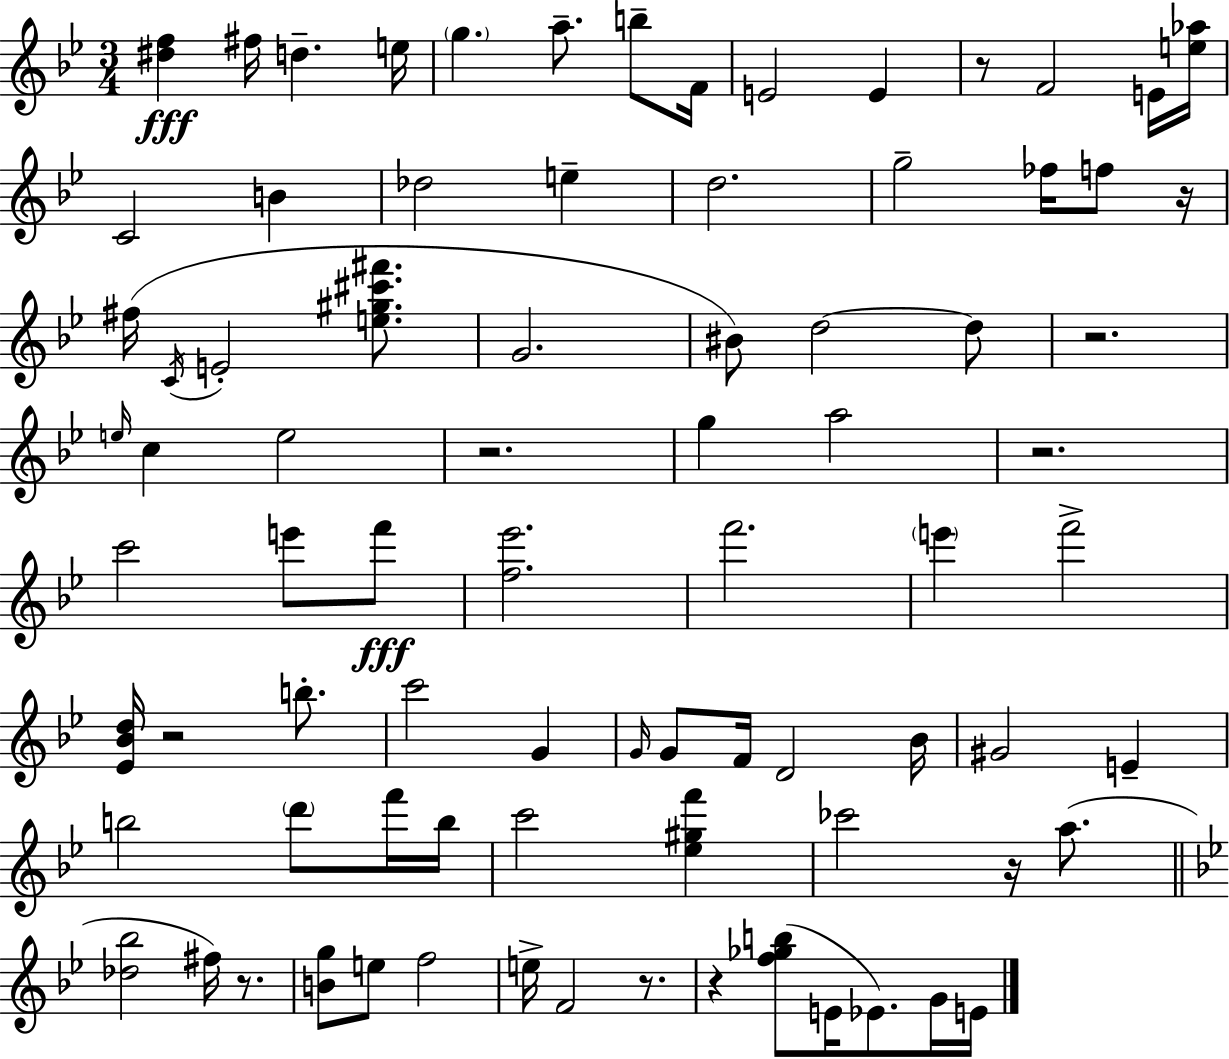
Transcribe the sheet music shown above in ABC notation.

X:1
T:
M:3/4
L:1/8
K:Gm
!fff![^df]2 ^f/2 !tenuto!=d3 =e/2 | g3 !tenuto!a3/2 !tenuto!=b F/2 | =E4 =E2 | z F4 =E/2 [=e_a]/2 |
C4 =B2 | _d4 !tenuto!=e2 | d6 | !tenuto!g4 _f/2 =f z/2 |
(^f/2 {/C/2} .=E4 [=e^g^c'^f']3/2 | G6 | ^B) d4- d | z6 |
{=e/2} c2 =e4 | z6 | g2 a4 | z6 |
c'4 =e' !fff!f' | [fe']6 | f'6 | =e'2 !accent!f'4 |
[EBd]/2 z4 .=b3/2 | c'4 G2 | {G/2} G F/2 D4 B/2 | ^G4 !tenuto!=E2 |
=b4 d' f'/2 =b/2 | c'4 [e^gf']2 | _c'4 z/2 (a3/2 ||
K:Bb
[_db]4 ^f/2) z3/2 | [=Bg] =e f4 | !accent!=e/2 F4 z3/2 | z2 ([f_g=b] =E/2 _E3/2) =G/2 =E/2 |]